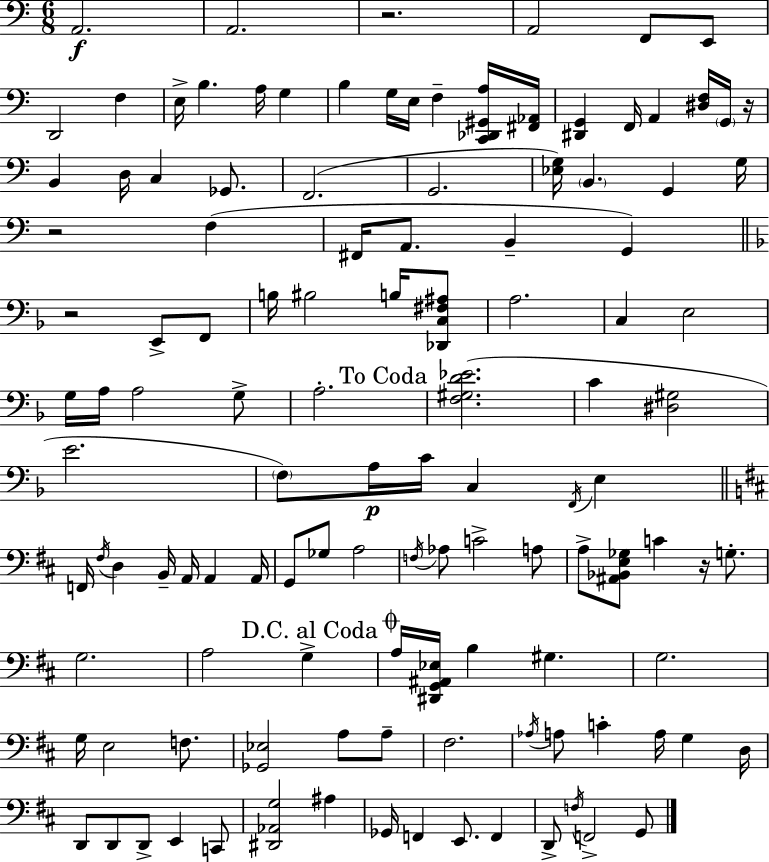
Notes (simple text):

A2/h. A2/h. R/h. A2/h F2/e E2/e D2/h F3/q E3/s B3/q. A3/s G3/q B3/q G3/s E3/s F3/q [C2,Db2,G#2,A3]/s [F#2,Ab2]/s [D#2,G2]/q F2/s A2/q [D#3,F3]/s G2/s R/s B2/q D3/s C3/q Gb2/e. F2/h. G2/h. [Eb3,G3]/s B2/q. G2/q G3/s R/h F3/q F#2/s A2/e. B2/q G2/q R/h E2/e F2/e B3/s B#3/h B3/s [Db2,C3,F#3,A#3]/e A3/h. C3/q E3/h G3/s A3/s A3/h G3/e A3/h. [F3,G#3,D4,Eb4]/h. C4/q [D#3,G#3]/h E4/h. F3/e A3/s C4/s C3/q {F2/s} E3/q F2/s {F#3/s} D3/q B2/s A2/s A2/q A2/s G2/e Gb3/e A3/h {F3/s} Ab3/e C4/h A3/e A3/e [A#2,Bb2,E3,Gb3]/e C4/q R/s G3/e. G3/h. A3/h G3/q A3/s [D#2,G2,A#2,Eb3]/s B3/q G#3/q. G3/h. G3/s E3/h F3/e. [Gb2,Eb3]/h A3/e A3/e F#3/h. {Ab3/s} A3/e C4/q A3/s G3/q D3/s D2/e D2/e D2/e E2/q C2/e [D#2,Ab2,G3]/h A#3/q Gb2/s F2/q E2/e. F2/q D2/e {F3/s} F2/h G2/e